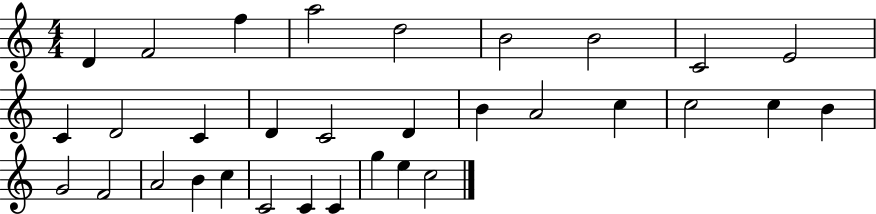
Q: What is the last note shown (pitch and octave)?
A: C5